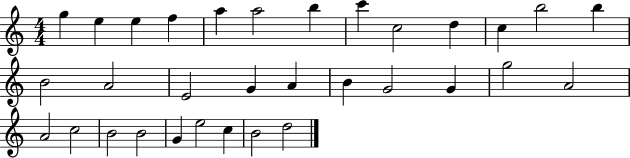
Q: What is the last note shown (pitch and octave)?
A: D5